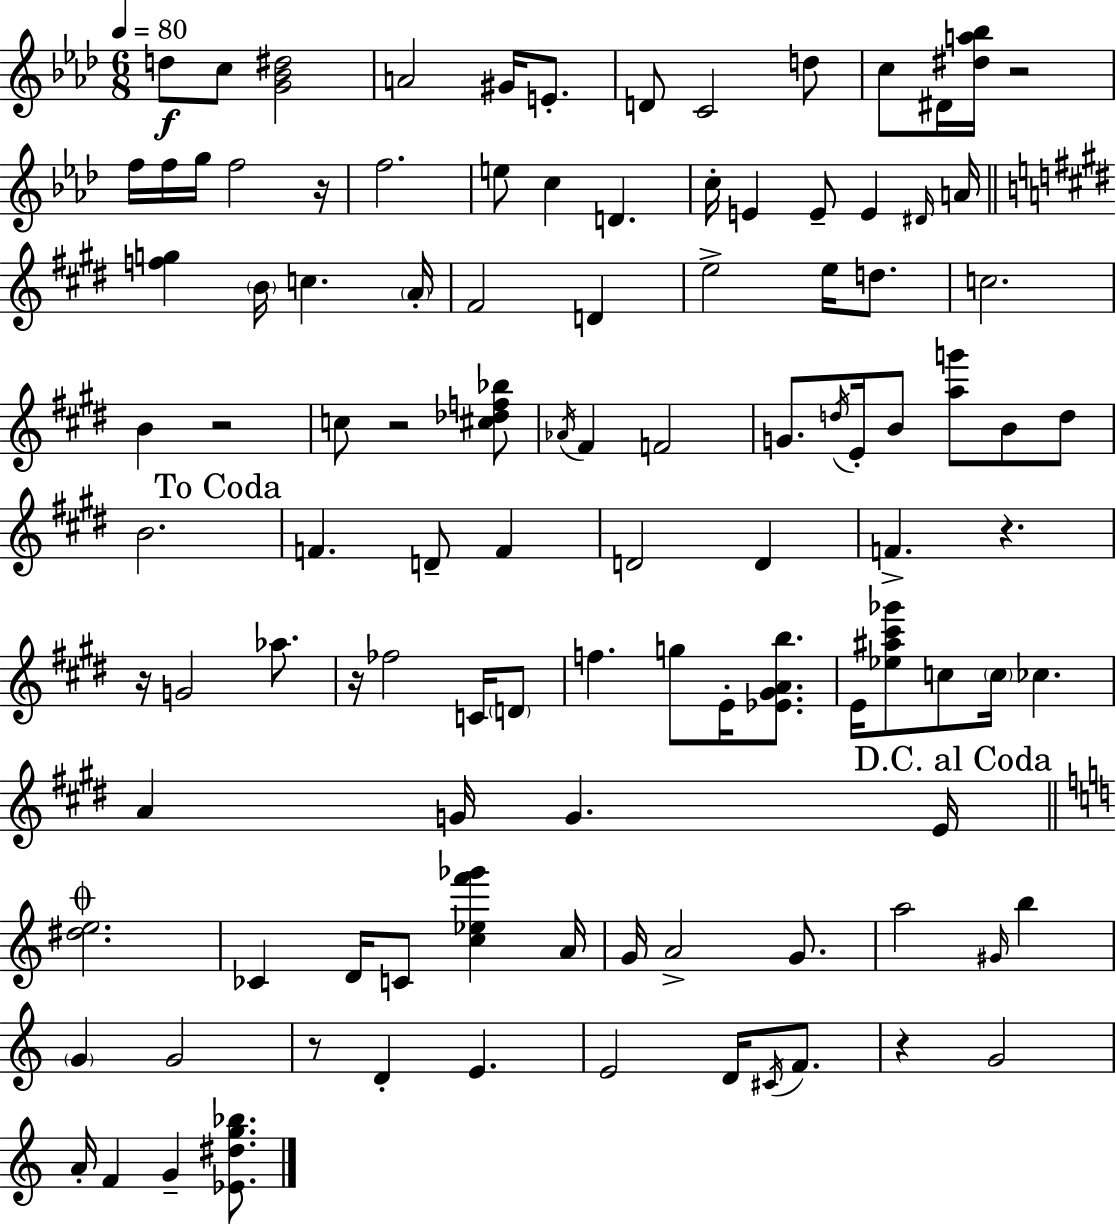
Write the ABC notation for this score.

X:1
T:
M:6/8
L:1/8
Q:1/4=80
K:Fm
!f!=d c [GB^d]4 | =A4 ^G/2 .=E3/2 | =D C4 =d | c ^D/2 [^d=ab]/2 z4 |
f/2 f/2 g/2 f4 z/2 | f6 | =e c2 =D3 | .c/2 =E2 !tenuto!=E =E2 {^D/2} =A/2 ||
K:E
[=f=g]2 B/2 =c3 .A/2 | F4 =D2 | !accent!e4 e/2 =d3/2 | =c6 |
B2 z4 | =c z4 [^c_d=f_b] | {/_A/2} F2 =F4 | =G3/2 {/=d/2} .E/2 B [a=g'] B =d |
B6 "^To Coda"| =F3 !tenuto!=D =F2 | =D4 =D2 | !accent!=F3 z3 |
z/2 =G4 _a3/2 | z/2 _f4 =C/2 =D | =f3 =g .E/2 [_E^GAb]3/2 | E/2 [_e^ac'_g'] =c =c/2 _c3 |
A2 =G/2 =G3 E/2 "^D.C. al Coda"||
K:C
!coda![^de]6 | _C2 D/2 =C [=c_ef'_g']2 A/2 | G/2 !accent!A4 G3/2 | a4 {^G/2} b2 |
G2 G4 | z .D2 E3 | E4 D/2 {/^C/2} F3/2 | z2 G4 |
.A/2 F2 !tenuto!G2 [_E^dg_b]3/2 |]